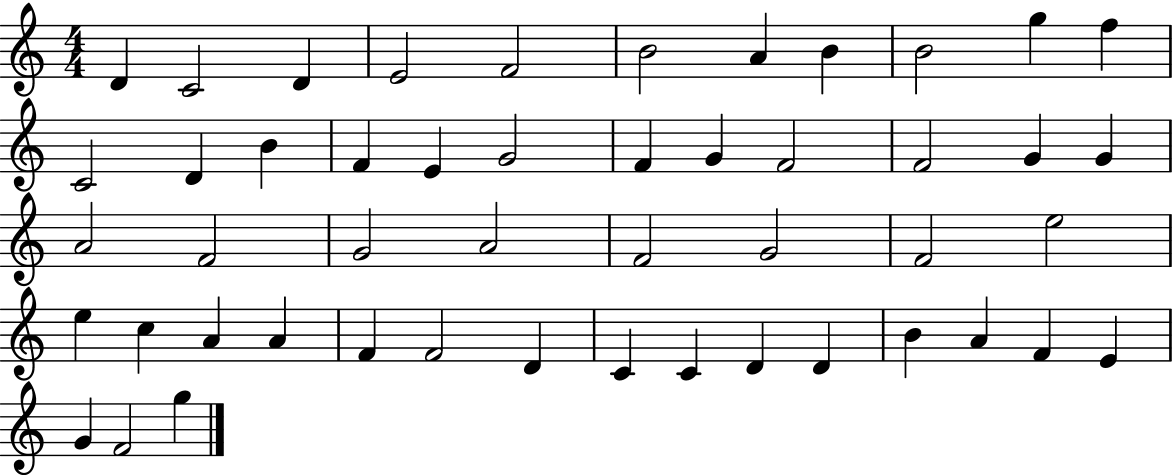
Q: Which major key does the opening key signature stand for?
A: C major